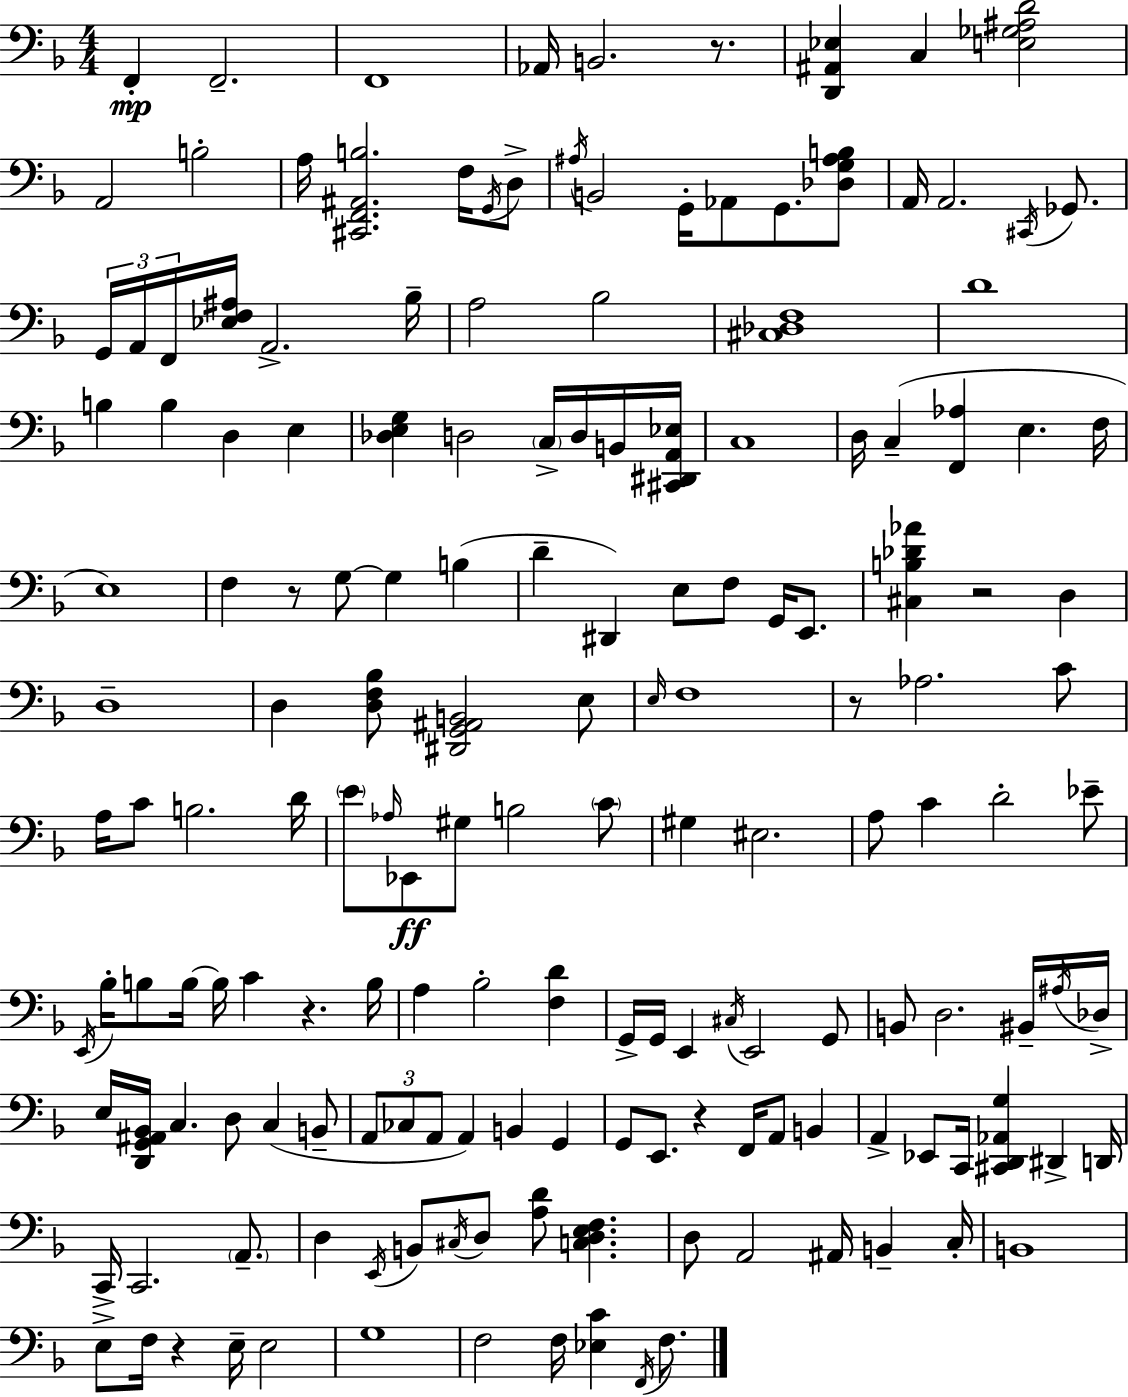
F2/q F2/h. F2/w Ab2/s B2/h. R/e. [D2,A#2,Eb3]/q C3/q [E3,Gb3,A#3,D4]/h A2/h B3/h A3/s [C#2,F2,A#2,B3]/h. F3/s {G2/s} D3/e {A#3/s} B2/h G2/s Ab2/e G2/e. [Db3,G3,A#3,B3]/e A2/s A2/h. {C#2/s} Gb2/e. 3(G2/s A2/s F2/s) [Eb3,F3,A#3]/s A2/h. Bb3/s A3/h Bb3/h [C#3,Db3,F3]/w D4/w B3/q B3/q D3/q E3/q [Db3,E3,G3]/q D3/h C3/s D3/s B2/s [C#2,D#2,A2,Eb3]/s C3/w D3/s C3/q [F2,Ab3]/q E3/q. F3/s E3/w F3/q R/e G3/e G3/q B3/q D4/q D#2/q E3/e F3/e G2/s E2/e. [C#3,B3,Db4,Ab4]/q R/h D3/q D3/w D3/q [D3,F3,Bb3]/e [D#2,G2,A#2,B2]/h E3/e {E3/s} F3/w R/e Ab3/h. C4/e A3/s C4/e B3/h. D4/s E4/e {Ab3/s} Eb2/e G#3/e B3/h C4/e G#3/q E#3/h. A3/e C4/q D4/h Eb4/e {E2/s} Bb3/s B3/e B3/s B3/s C4/q R/q. B3/s A3/q Bb3/h [F3,D4]/q G2/s G2/s E2/q {C#3/s} E2/h G2/e B2/e D3/h. B#2/s {A#3/s} Db3/s E3/s [D2,G2,A#2,Bb2]/s C3/q. D3/e C3/q B2/e 3(A2/e Cb3/e A2/e) A2/q B2/q G2/q G2/e E2/e. R/q F2/s A2/e B2/q A2/q Eb2/e C2/s [C#2,D2,Ab2,G3]/q D#2/q D2/s C2/s C2/h. A2/e. D3/q {E2/s} B2/e {C#3/s} D3/e [A3,D4]/e [C3,D3,E3,F3]/q. D3/e A2/h A#2/s B2/q C3/s B2/w E3/e F3/s R/q E3/s E3/h G3/w F3/h F3/s [Eb3,C4]/q {F2/s} F3/e.